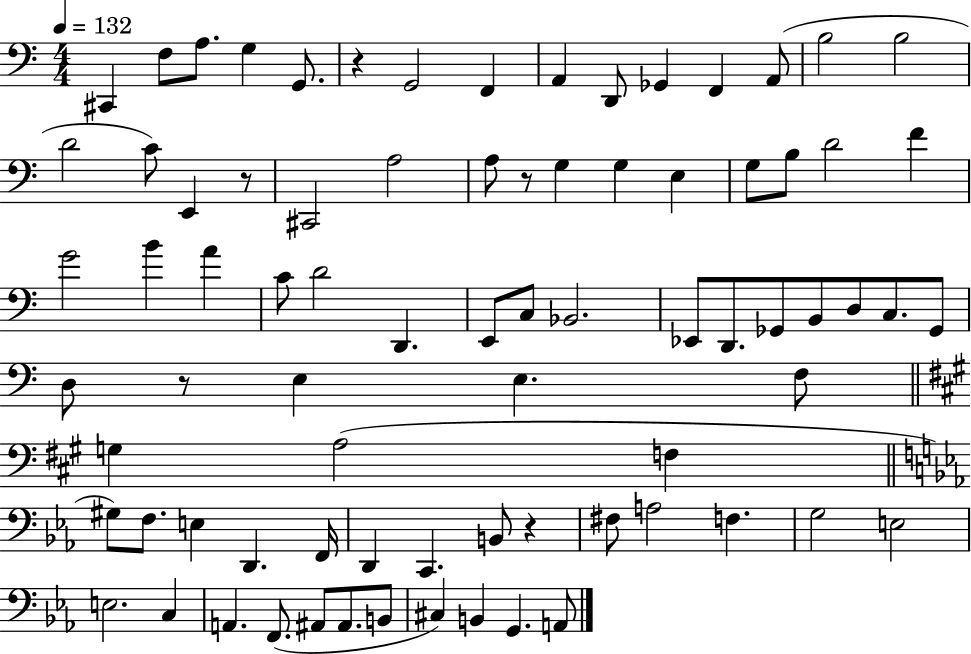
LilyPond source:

{
  \clef bass
  \numericTimeSignature
  \time 4/4
  \key c \major
  \tempo 4 = 132
  cis,4 f8 a8. g4 g,8. | r4 g,2 f,4 | a,4 d,8 ges,4 f,4 a,8( | b2 b2 | \break d'2 c'8) e,4 r8 | cis,2 a2 | a8 r8 g4 g4 e4 | g8 b8 d'2 f'4 | \break g'2 b'4 a'4 | c'8 d'2 d,4. | e,8 c8 bes,2. | ees,8 d,8. ges,8 b,8 d8 c8. ges,8 | \break d8 r8 e4 e4. f8 | \bar "||" \break \key a \major g4 a2( f4 | \bar "||" \break \key ees \major gis8) f8. e4 d,4. f,16 | d,4 c,4. b,8 r4 | fis8 a2 f4. | g2 e2 | \break e2. c4 | a,4. f,8.( ais,8 ais,8. b,8 | cis4) b,4 g,4. a,8 | \bar "|."
}